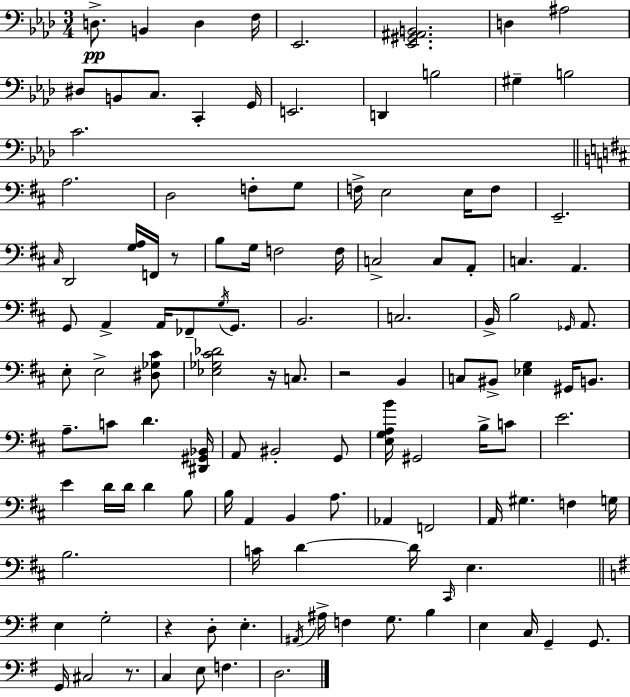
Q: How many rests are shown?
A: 5